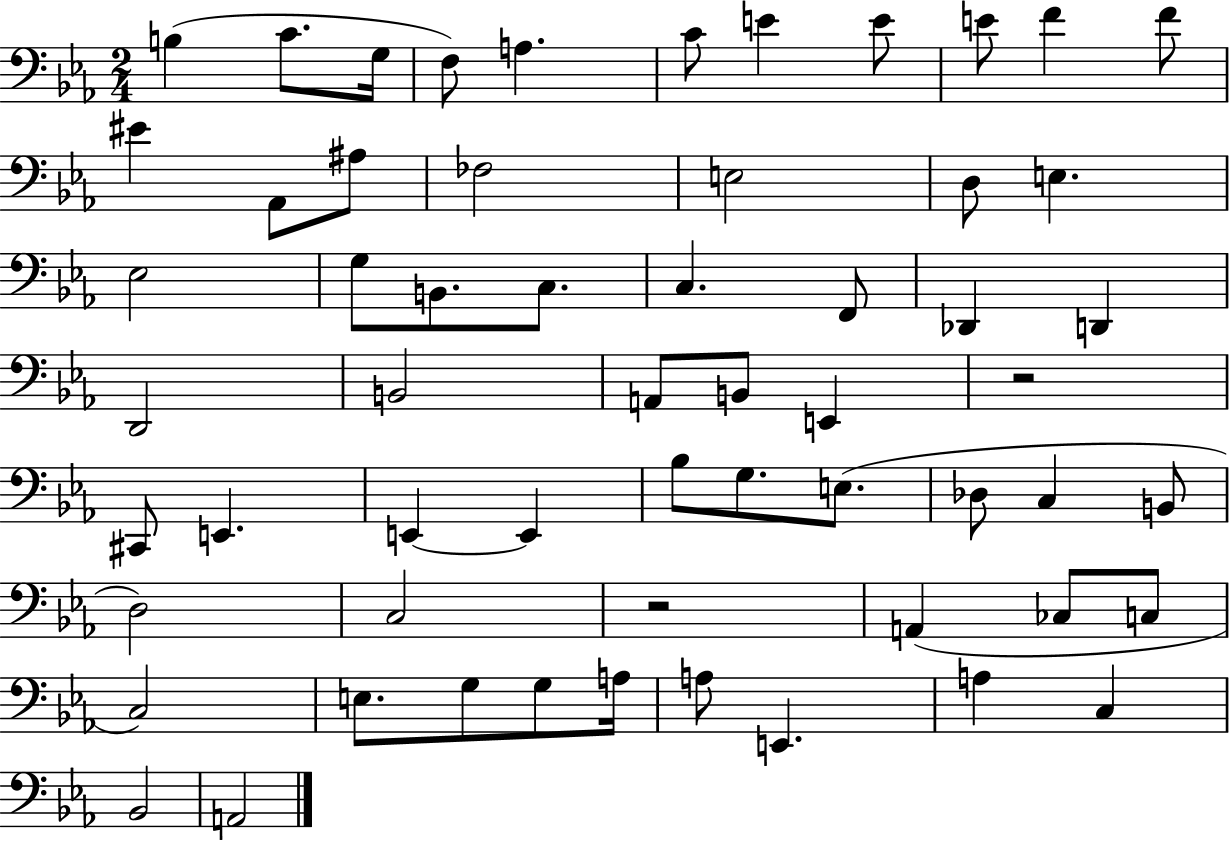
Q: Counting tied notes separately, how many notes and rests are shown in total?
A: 59